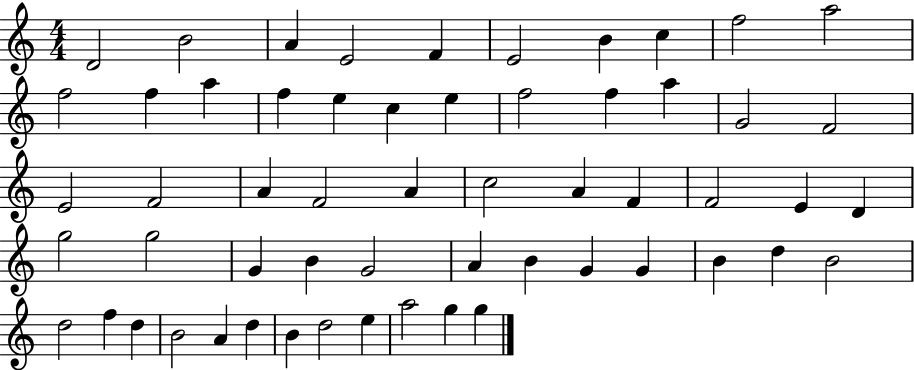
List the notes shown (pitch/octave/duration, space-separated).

D4/h B4/h A4/q E4/h F4/q E4/h B4/q C5/q F5/h A5/h F5/h F5/q A5/q F5/q E5/q C5/q E5/q F5/h F5/q A5/q G4/h F4/h E4/h F4/h A4/q F4/h A4/q C5/h A4/q F4/q F4/h E4/q D4/q G5/h G5/h G4/q B4/q G4/h A4/q B4/q G4/q G4/q B4/q D5/q B4/h D5/h F5/q D5/q B4/h A4/q D5/q B4/q D5/h E5/q A5/h G5/q G5/q